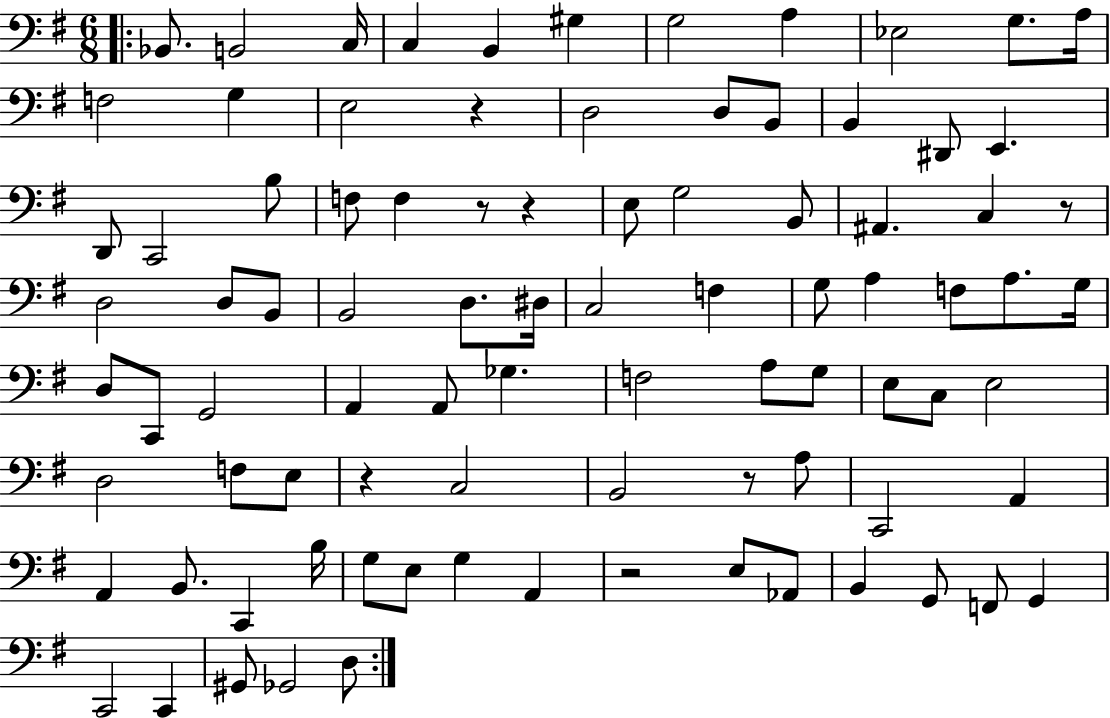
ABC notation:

X:1
T:
M:6/8
L:1/8
K:G clef=bass
|: _B,,3/2 =B,,4 C,/2 | C,2 B,,2 ^G,2 | G,4 A,2 | _E,4 G,3/2 A,/2 |
=F,4 G,2 | E,4 z2 | D,4 D, B,, | B,,2 ^D,, E,,3 |
D,, C,,4 B, | =F, =F,2 z z2 | E, G,4 B,, | ^A,,3 C,2 z |
D,4 D, B,, | B,,4 D,3/2 ^D,/2 | C,4 =F,2 | G, A,2 =F, A,3/2 G,/2 |
D, C,, G,,4 | A,,2 A,, _G,3 | =F,4 A, G, | E, C, E,4 |
D,4 =F, E, | z2 C,4 | B,,4 z A, | C,,4 A,,2 |
A,,2 B,,3/2 C,,2 B,/2 | G, E, G,2 A,,2 | z4 E, _A,, | B,,2 G,, =F,, G,,2 |
C,,4 C,,2 | ^G,, _G,,4 D, :|